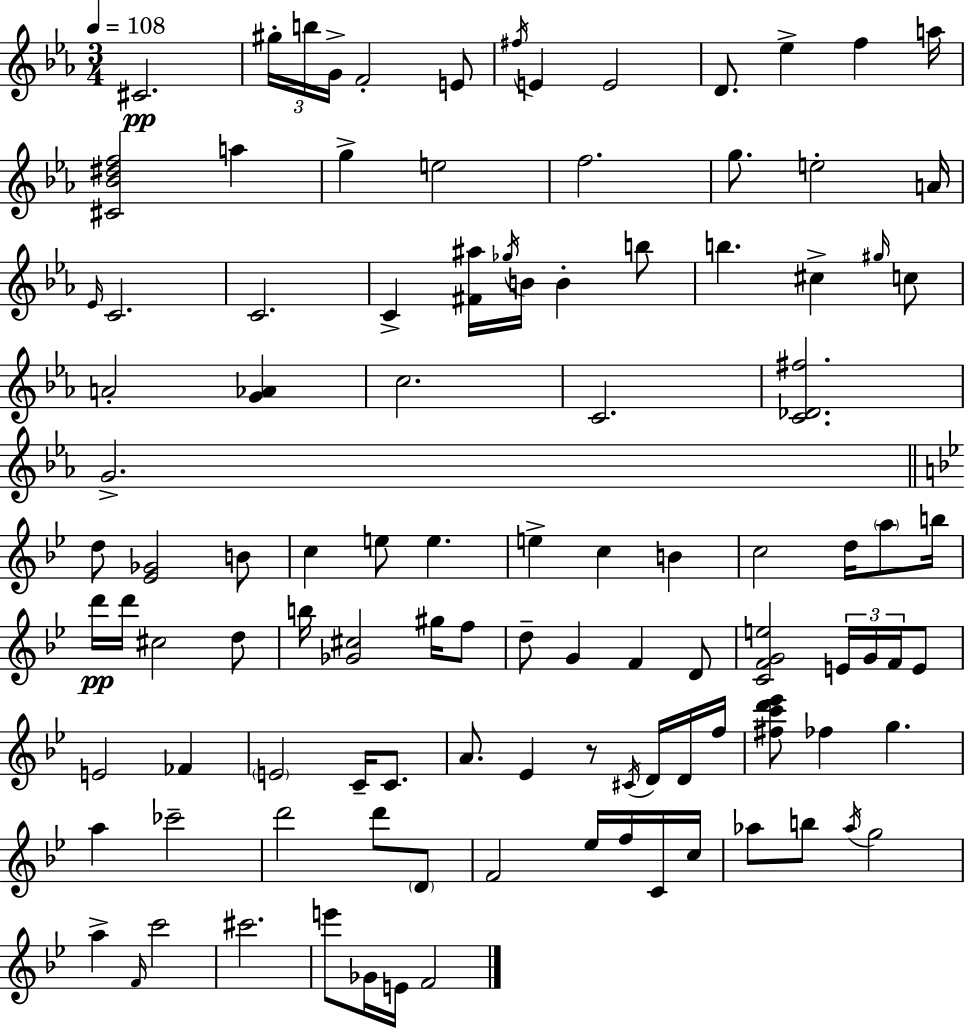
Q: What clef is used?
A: treble